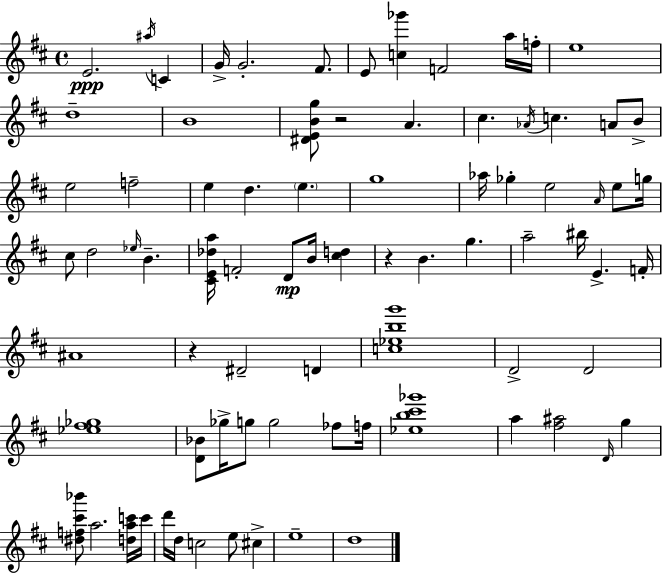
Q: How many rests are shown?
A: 3